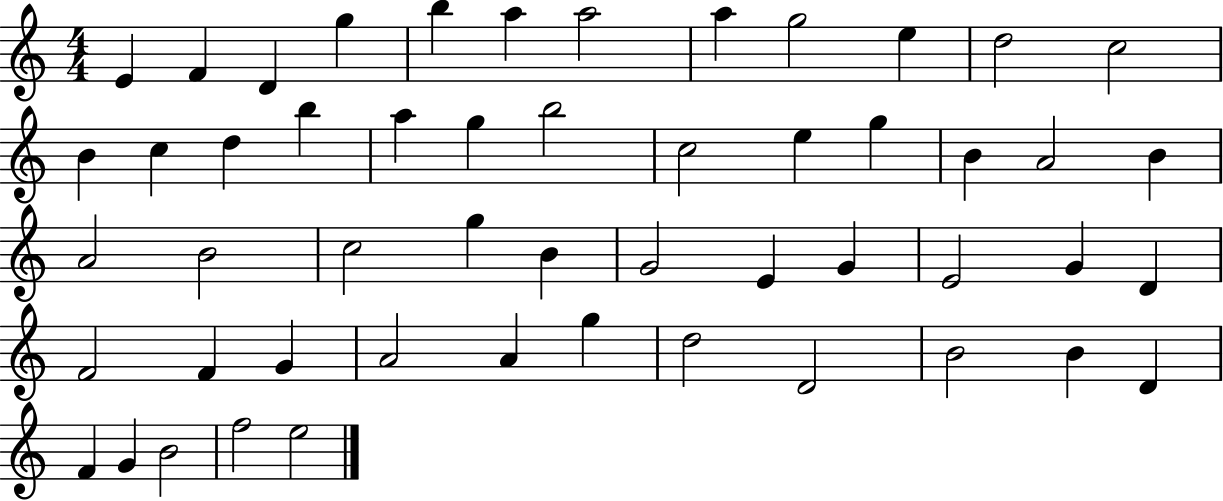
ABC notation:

X:1
T:
M:4/4
L:1/8
K:C
E2 F2 D2 g2 | b2 a2 a4 | a2 g4 e2 | d4 c4 |
B2 c2 d2 b2 | a2 g2 b4 | c4 e2 g2 | B2 A4 B2 |
A4 B4 | c4 g2 B2 | G4 E2 G2 | E4 G2 D2 |
F4 F2 G2 | A4 A2 g2 | d4 D4 | B4 B2 D2 |
F2 G2 B4 | f4 e4 |]